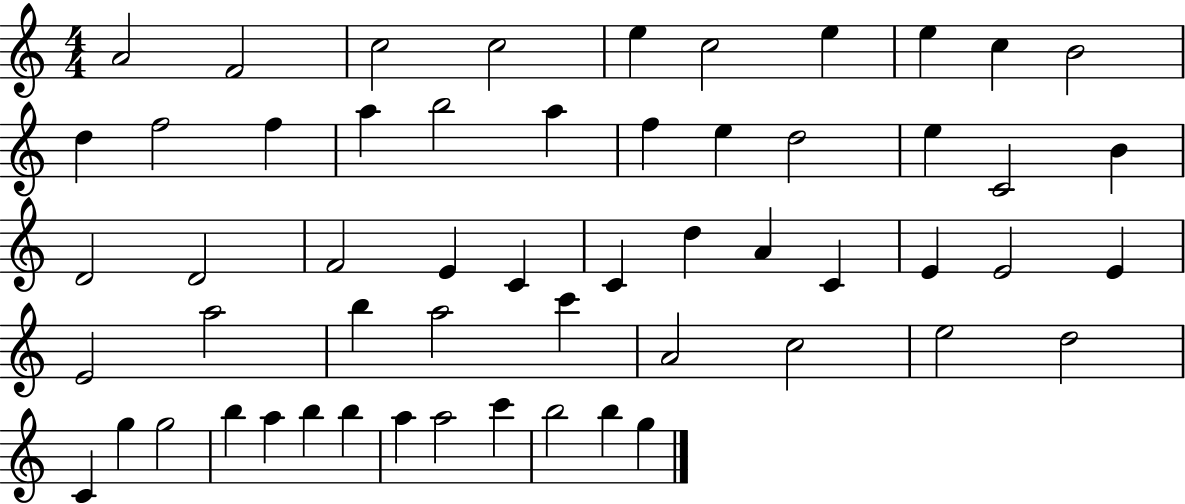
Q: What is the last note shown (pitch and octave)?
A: G5